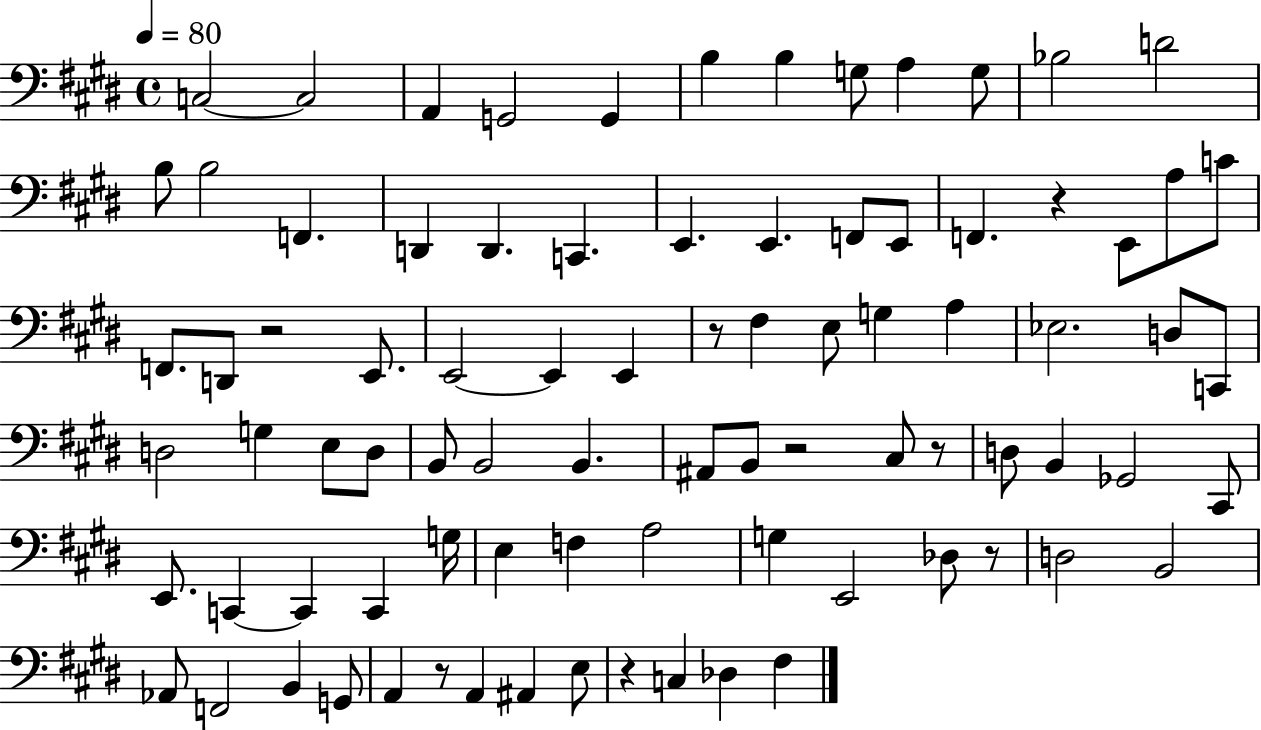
{
  \clef bass
  \time 4/4
  \defaultTimeSignature
  \key e \major
  \tempo 4 = 80
  c2~ c2 | a,4 g,2 g,4 | b4 b4 g8 a4 g8 | bes2 d'2 | \break b8 b2 f,4. | d,4 d,4. c,4. | e,4. e,4. f,8 e,8 | f,4. r4 e,8 a8 c'8 | \break f,8. d,8 r2 e,8. | e,2~ e,4 e,4 | r8 fis4 e8 g4 a4 | ees2. d8 c,8 | \break d2 g4 e8 d8 | b,8 b,2 b,4. | ais,8 b,8 r2 cis8 r8 | d8 b,4 ges,2 cis,8 | \break e,8. c,4~ c,4 c,4 g16 | e4 f4 a2 | g4 e,2 des8 r8 | d2 b,2 | \break aes,8 f,2 b,4 g,8 | a,4 r8 a,4 ais,4 e8 | r4 c4 des4 fis4 | \bar "|."
}